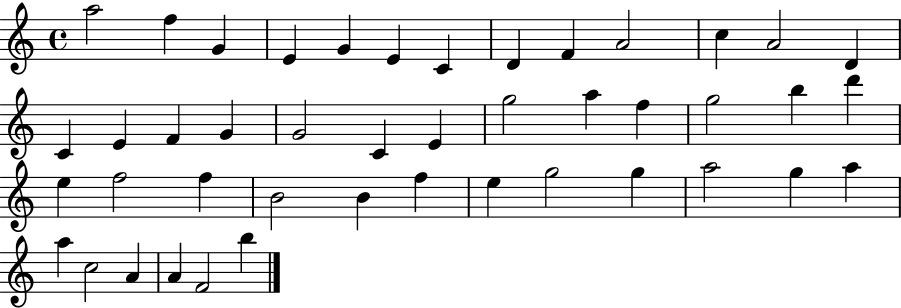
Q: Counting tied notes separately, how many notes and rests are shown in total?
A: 44